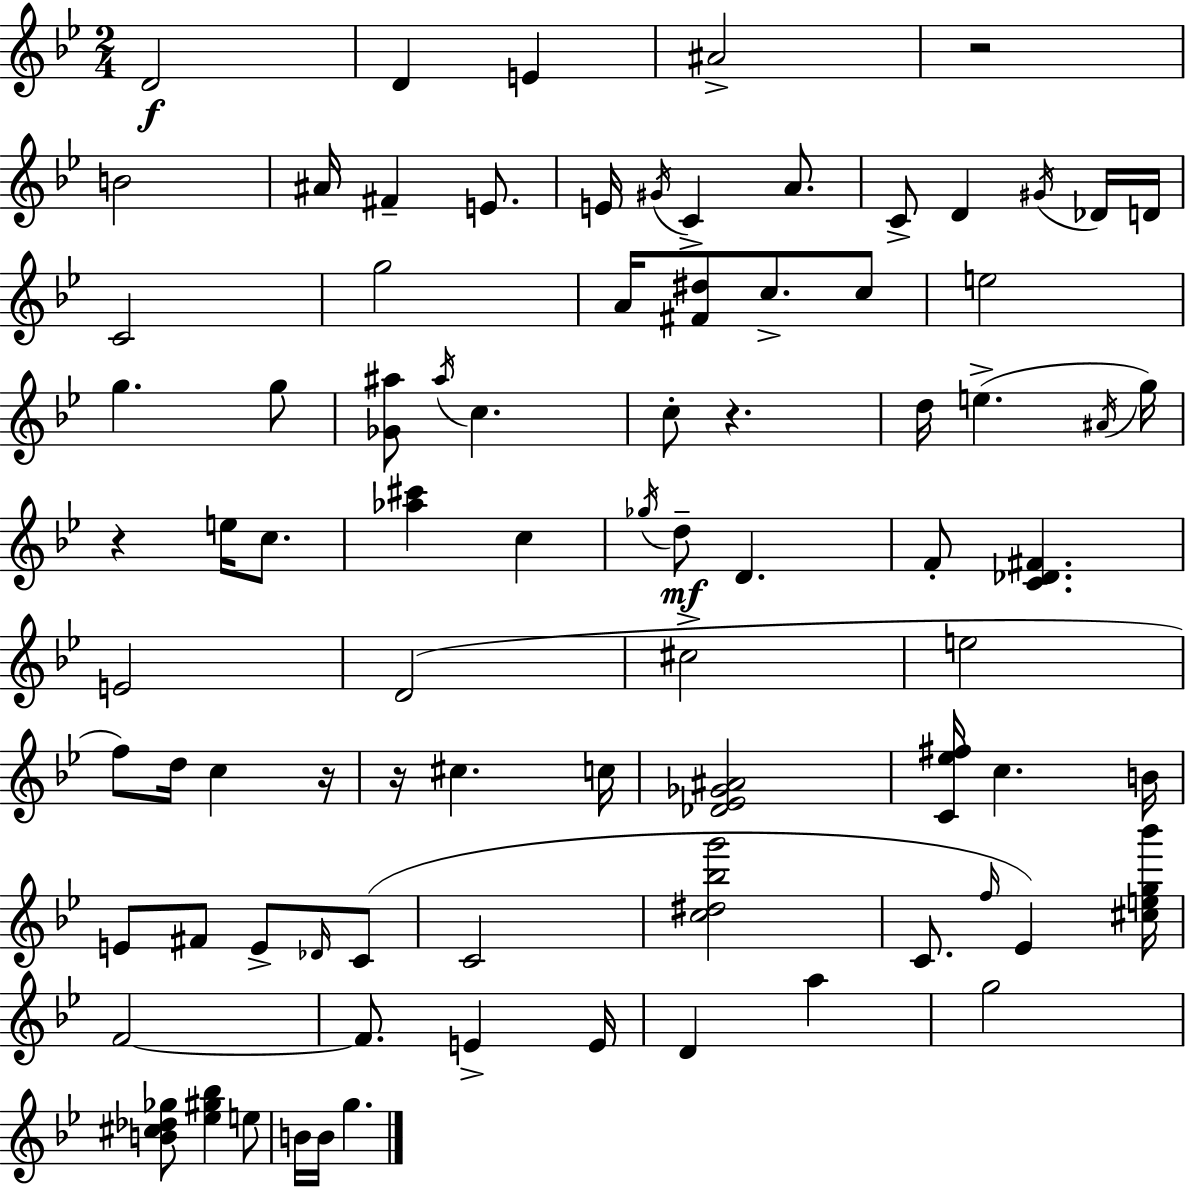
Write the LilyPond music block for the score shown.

{
  \clef treble
  \numericTimeSignature
  \time 2/4
  \key bes \major
  d'2\f | d'4 e'4 | ais'2-> | r2 | \break b'2 | ais'16 fis'4-- e'8. | e'16 \acciaccatura { gis'16 } c'4-> a'8. | c'8-> d'4 \acciaccatura { gis'16 } des'16 d'16 | \break c'2 | g''2 | a'16 <fis' dis''>8 c''8.-> c''8 | e''2 | \break g''4. g''8 | <ges' ais''>8 \acciaccatura { ais''16 } c''4. | c''8-. r4. | d''16 e''4.->( \acciaccatura { ais'16 } g''16) | \break r4 e''16 c''8. | <aes'' cis'''>4 c''4 | \acciaccatura { ges''16 } d''8--\mf d'4. | f'8-. <c' des' fis'>4. | \break e'2 | d'2( | cis''2-> | e''2 | \break f''8) d''16 c''4 r16 | r16 cis''4. c''16 | <des' ees' ges' ais'>2 | <c' ees'' fis''>16 c''4. b'16 | \break e'8 fis'8 e'8-> \grace { des'16 }( c'8 | c'2 | <c'' dis'' bes'' g'''>2 | c'8. \grace { f''16 }) ees'4 <cis'' e'' g'' bes'''>16 | \break f'2~ | f'8. e'4-> e'16 | d'4 a''4 | g''2 | \break <b' cis'' des'' ges''>8 <ees'' gis'' bes''>4 e''8 | b'16 b'16 g''4. | \bar "|."
}